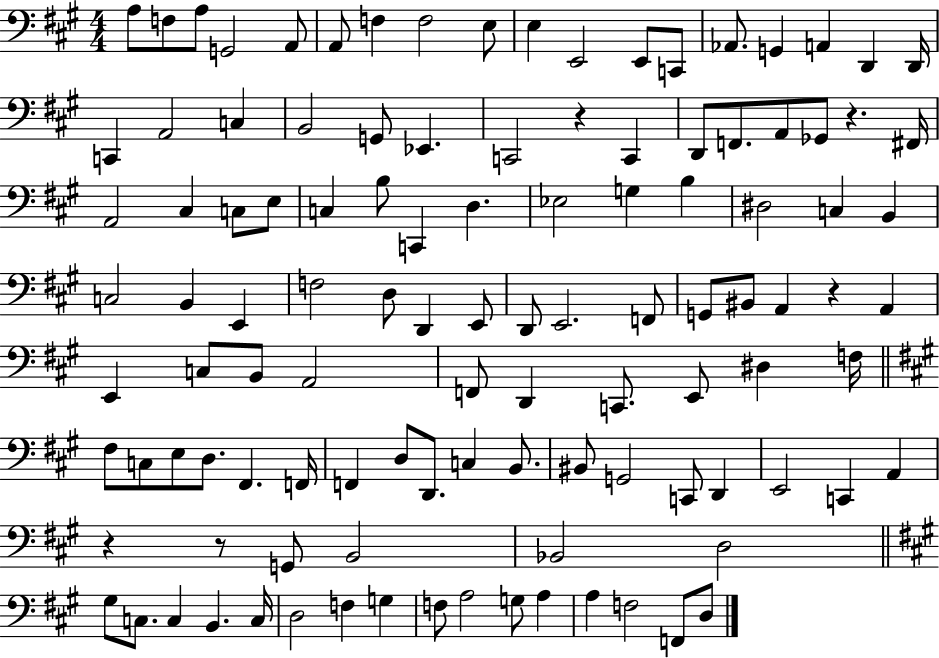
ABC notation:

X:1
T:
M:4/4
L:1/8
K:A clef=bass
A, =F, A, =G,,4 A,, | A,, =F,2 =F,4 E, | E,2 E,,4 E,, =C,, | _A,,3/2 =G,,2 =A,,2 D,,2 D,,/2 |
=C,,2 A,,4 =C,2 | B,,4 =G,, _E,,3 | =C,,4 z2 =C,,2 | D,, =F,,3/2 A,, _G,, z3 ^F,,/2 |
A,,4 C,2 =C, E, | =C,2 B, =C,,2 D,3 | _E,4 =G,2 B,2 | ^D,4 =C,2 B,,2 |
=C,4 B,,2 E,,2 | =F,4 D, D,,2 E,, | D,, E,,6 =F,, | =G,, ^B,, A,,2 z2 A,,2 |
E,,2 =C, B,, A,,4 | =F,, D,,2 =C,,3/2 E,, ^D,2 =F,/2 ||
K:A clef=bass
F, =C, E, D,3/2 F,,3 =F,,/2 | =F,,2 D, D,,3/2 =C,2 B,,3/2 | ^B,, =G,,4 =C,, D,,2 | E,,4 =C,,2 A,,2 |
z2 z =G,, B,,4 | _B,,4 D,4 ||
K:A clef=bass
G, =C,3/2 =C,2 B,,3 =C,/2 | D,4 =F,2 =G,2 | =F, A,4 =G, A,2 | A,2 =F,4 =F,, D, |]